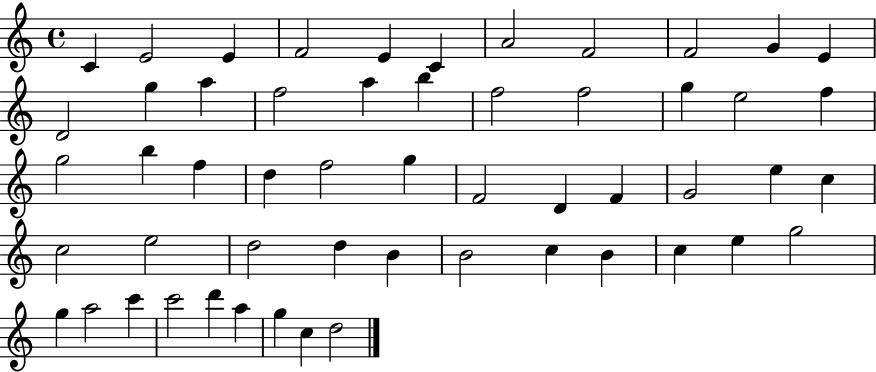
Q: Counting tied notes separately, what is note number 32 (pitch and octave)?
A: G4